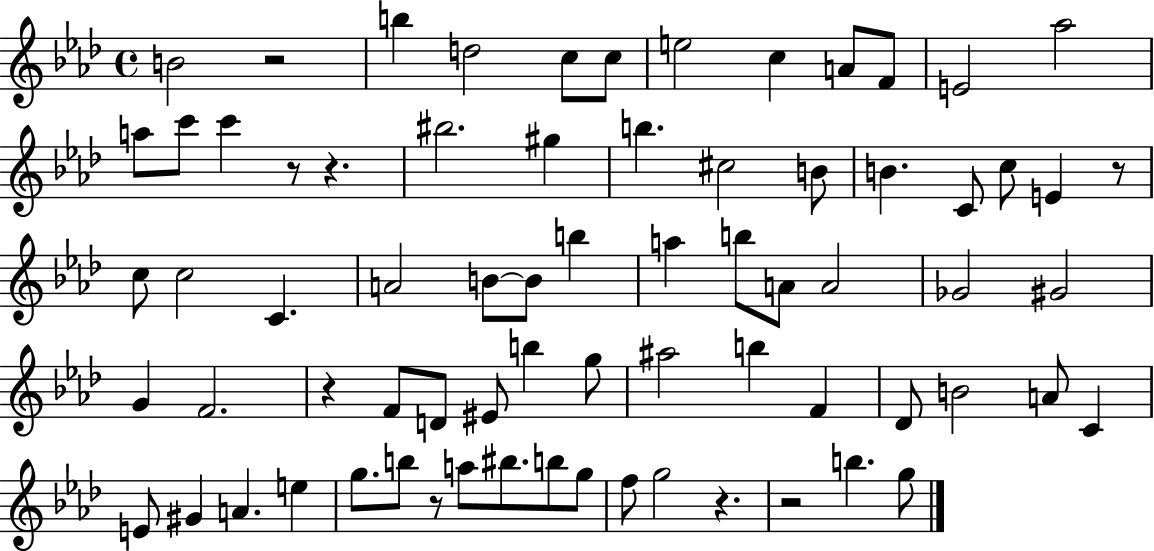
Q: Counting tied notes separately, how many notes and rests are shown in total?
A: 72